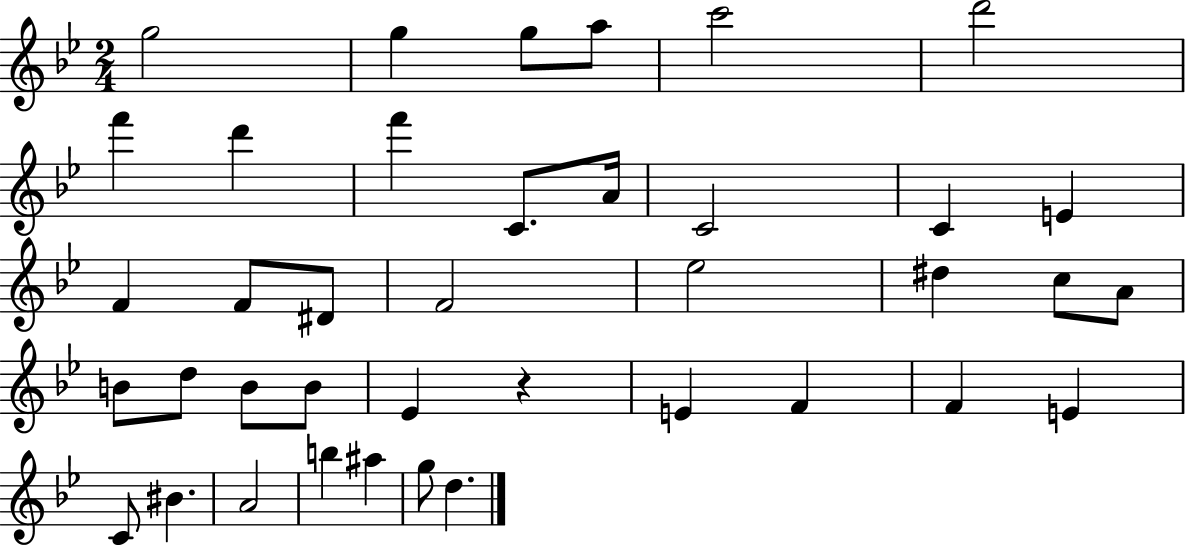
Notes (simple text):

G5/h G5/q G5/e A5/e C6/h D6/h F6/q D6/q F6/q C4/e. A4/s C4/h C4/q E4/q F4/q F4/e D#4/e F4/h Eb5/h D#5/q C5/e A4/e B4/e D5/e B4/e B4/e Eb4/q R/q E4/q F4/q F4/q E4/q C4/e B#4/q. A4/h B5/q A#5/q G5/e D5/q.